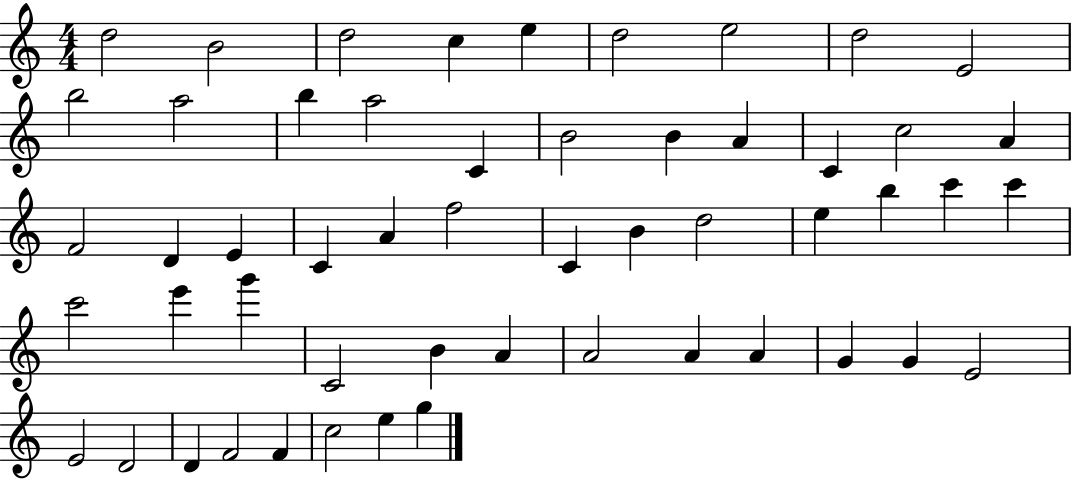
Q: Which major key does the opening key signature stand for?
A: C major